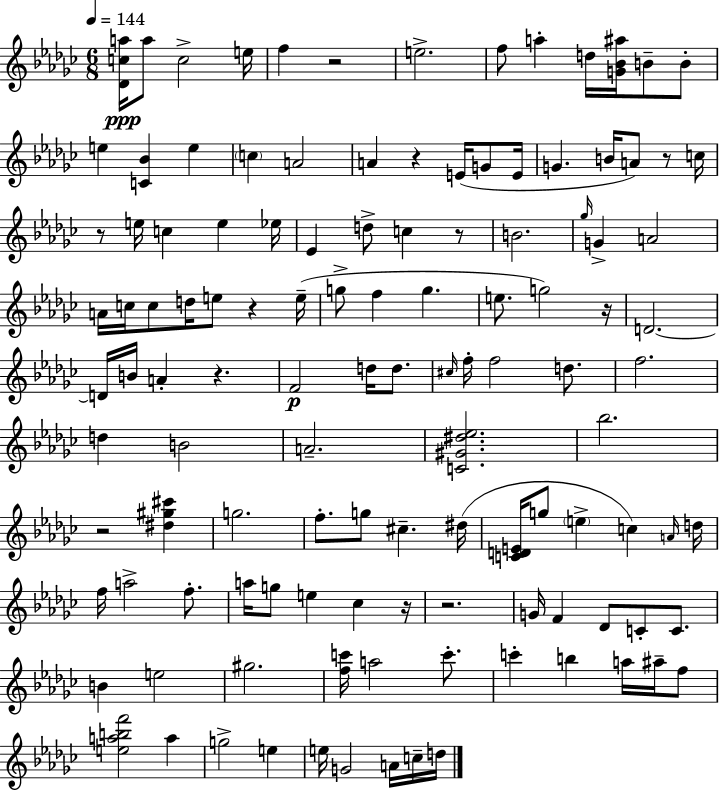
{
  \clef treble
  \numericTimeSignature
  \time 6/8
  \key ees \minor
  \tempo 4 = 144
  <des' c'' a''>16\ppp a''8 c''2-> e''16 | f''4 r2 | e''2.-> | f''8 a''4-. d''16 <g' bes' ais''>16 b'8-- b'8-. | \break e''4 <c' bes'>4 e''4 | \parenthesize c''4 a'2 | a'4 r4 e'16( g'8 e'16 | g'4. b'16 a'8) r8 c''16 | \break r8 e''16 c''4 e''4 ees''16 | ees'4 d''8-> c''4 r8 | b'2. | \grace { ges''16 } g'4-> a'2 | \break a'16 c''16 c''8 d''16 e''8 r4 e''16--( | g''8-> f''4 g''4. | e''8. g''2) r16 | d'2.~ | \break d'16 b'16 a'4-. r4. | f'2\p d''16 d''8. | \grace { cis''16 } f''16-. f''2 d''8. | f''2. | \break d''4 b'2 | a'2.-- | <c' gis' dis'' ees''>2. | bes''2. | \break r2 <dis'' gis'' cis'''>4 | g''2. | f''8.-. g''8 cis''4.-- dis''16( | <c' d' e'>16 g''8 \parenthesize e''4-> c''4) \grace { a'16 } d''16 | \break f''16 a''2-> f''8.-. | a''16 g''8 e''4 ces''4 r16 | r2. | g'16 f'4 des'8 c'8-. c'8. | \break b'4 e''2 | gis''2. | <f'' c'''>16 a''2 c'''8.-. | c'''4-. b''4 a''16 ais''16-- f''8 | \break <e'' a'' b'' f'''>2 a''4 | g''2-> e''4 | e''16 g'2 a'16 c''16-- d''16 | \bar "|."
}